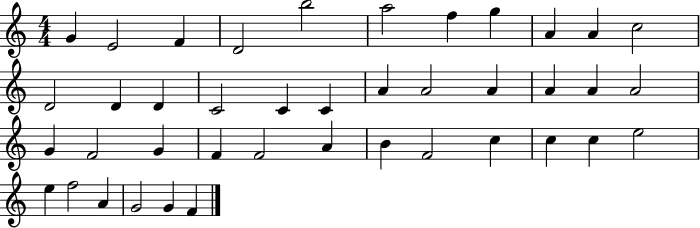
G4/q E4/h F4/q D4/h B5/h A5/h F5/q G5/q A4/q A4/q C5/h D4/h D4/q D4/q C4/h C4/q C4/q A4/q A4/h A4/q A4/q A4/q A4/h G4/q F4/h G4/q F4/q F4/h A4/q B4/q F4/h C5/q C5/q C5/q E5/h E5/q F5/h A4/q G4/h G4/q F4/q